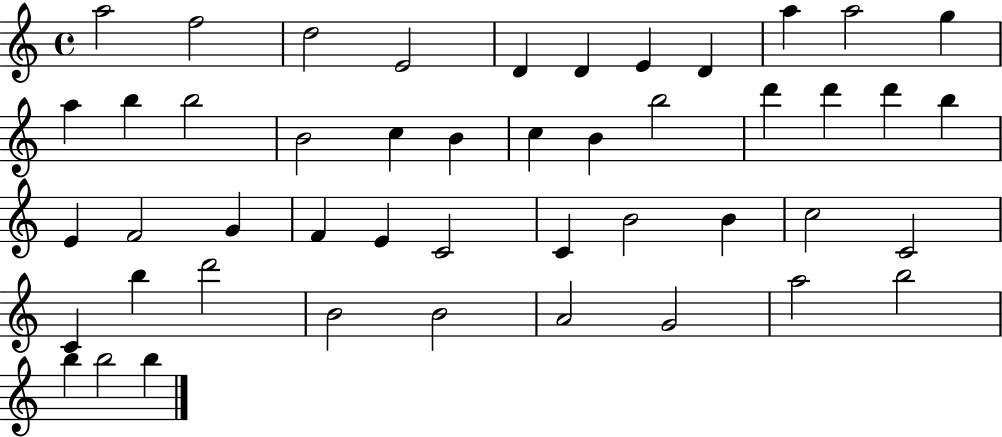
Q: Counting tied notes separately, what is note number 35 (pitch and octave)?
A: C4